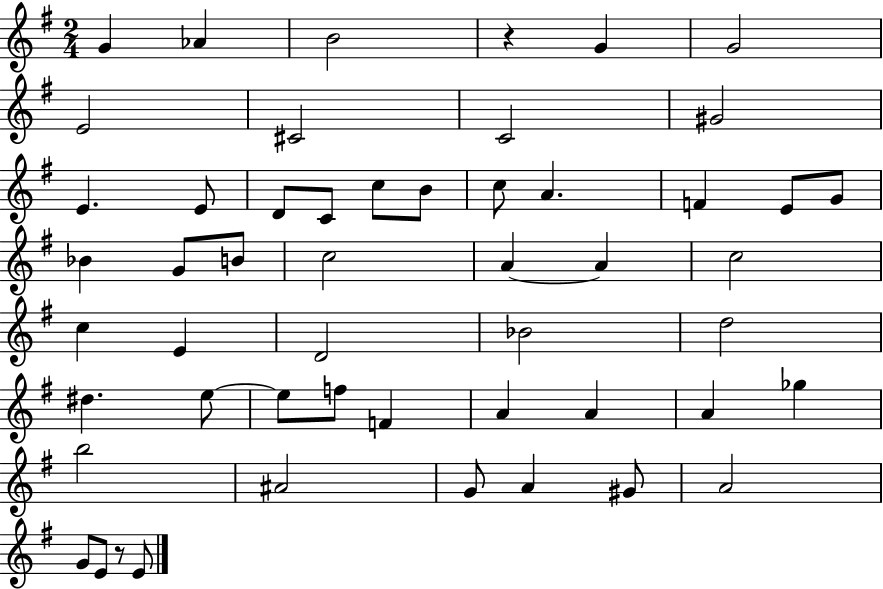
{
  \clef treble
  \numericTimeSignature
  \time 2/4
  \key g \major
  g'4 aes'4 | b'2 | r4 g'4 | g'2 | \break e'2 | cis'2 | c'2 | gis'2 | \break e'4. e'8 | d'8 c'8 c''8 b'8 | c''8 a'4. | f'4 e'8 g'8 | \break bes'4 g'8 b'8 | c''2 | a'4~ a'4 | c''2 | \break c''4 e'4 | d'2 | bes'2 | d''2 | \break dis''4. e''8~ | e''8 f''8 f'4 | a'4 a'4 | a'4 ges''4 | \break b''2 | ais'2 | g'8 a'4 gis'8 | a'2 | \break g'8 e'8 r8 e'8 | \bar "|."
}